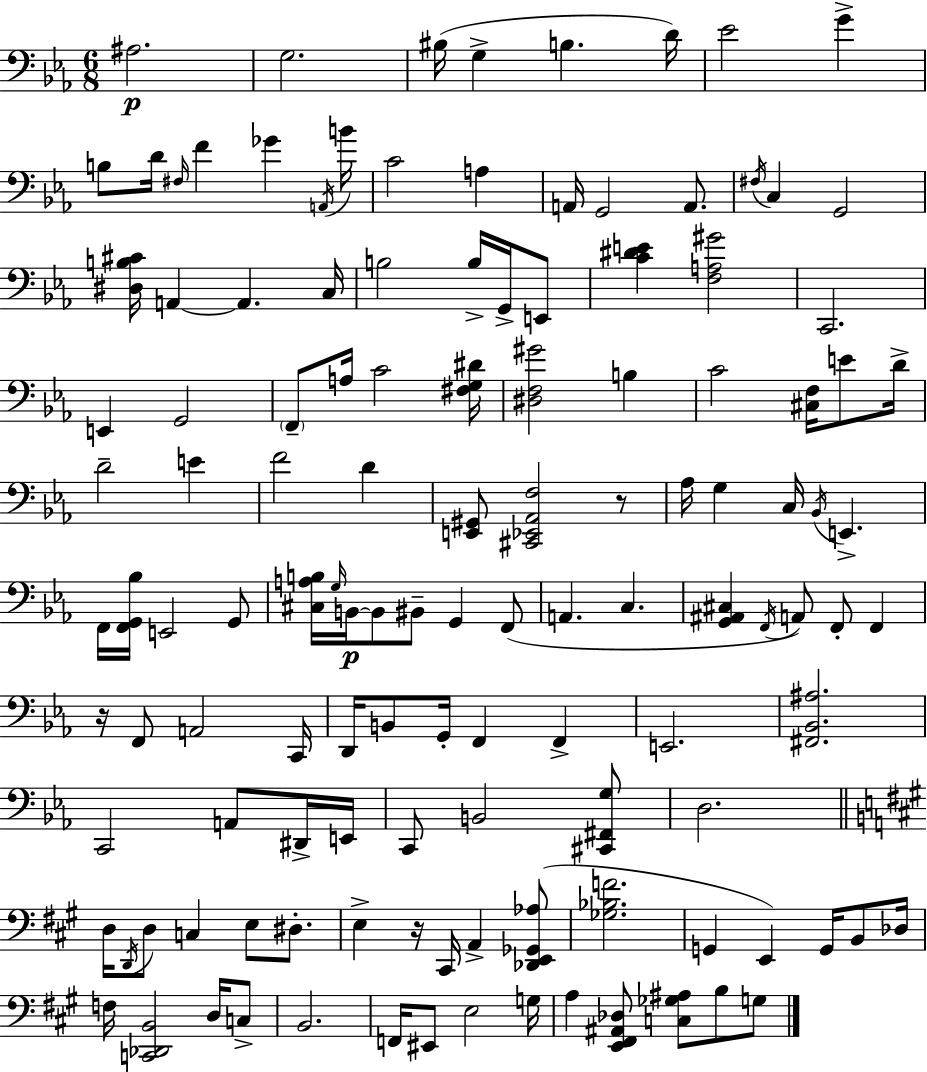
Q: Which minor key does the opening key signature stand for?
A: C minor